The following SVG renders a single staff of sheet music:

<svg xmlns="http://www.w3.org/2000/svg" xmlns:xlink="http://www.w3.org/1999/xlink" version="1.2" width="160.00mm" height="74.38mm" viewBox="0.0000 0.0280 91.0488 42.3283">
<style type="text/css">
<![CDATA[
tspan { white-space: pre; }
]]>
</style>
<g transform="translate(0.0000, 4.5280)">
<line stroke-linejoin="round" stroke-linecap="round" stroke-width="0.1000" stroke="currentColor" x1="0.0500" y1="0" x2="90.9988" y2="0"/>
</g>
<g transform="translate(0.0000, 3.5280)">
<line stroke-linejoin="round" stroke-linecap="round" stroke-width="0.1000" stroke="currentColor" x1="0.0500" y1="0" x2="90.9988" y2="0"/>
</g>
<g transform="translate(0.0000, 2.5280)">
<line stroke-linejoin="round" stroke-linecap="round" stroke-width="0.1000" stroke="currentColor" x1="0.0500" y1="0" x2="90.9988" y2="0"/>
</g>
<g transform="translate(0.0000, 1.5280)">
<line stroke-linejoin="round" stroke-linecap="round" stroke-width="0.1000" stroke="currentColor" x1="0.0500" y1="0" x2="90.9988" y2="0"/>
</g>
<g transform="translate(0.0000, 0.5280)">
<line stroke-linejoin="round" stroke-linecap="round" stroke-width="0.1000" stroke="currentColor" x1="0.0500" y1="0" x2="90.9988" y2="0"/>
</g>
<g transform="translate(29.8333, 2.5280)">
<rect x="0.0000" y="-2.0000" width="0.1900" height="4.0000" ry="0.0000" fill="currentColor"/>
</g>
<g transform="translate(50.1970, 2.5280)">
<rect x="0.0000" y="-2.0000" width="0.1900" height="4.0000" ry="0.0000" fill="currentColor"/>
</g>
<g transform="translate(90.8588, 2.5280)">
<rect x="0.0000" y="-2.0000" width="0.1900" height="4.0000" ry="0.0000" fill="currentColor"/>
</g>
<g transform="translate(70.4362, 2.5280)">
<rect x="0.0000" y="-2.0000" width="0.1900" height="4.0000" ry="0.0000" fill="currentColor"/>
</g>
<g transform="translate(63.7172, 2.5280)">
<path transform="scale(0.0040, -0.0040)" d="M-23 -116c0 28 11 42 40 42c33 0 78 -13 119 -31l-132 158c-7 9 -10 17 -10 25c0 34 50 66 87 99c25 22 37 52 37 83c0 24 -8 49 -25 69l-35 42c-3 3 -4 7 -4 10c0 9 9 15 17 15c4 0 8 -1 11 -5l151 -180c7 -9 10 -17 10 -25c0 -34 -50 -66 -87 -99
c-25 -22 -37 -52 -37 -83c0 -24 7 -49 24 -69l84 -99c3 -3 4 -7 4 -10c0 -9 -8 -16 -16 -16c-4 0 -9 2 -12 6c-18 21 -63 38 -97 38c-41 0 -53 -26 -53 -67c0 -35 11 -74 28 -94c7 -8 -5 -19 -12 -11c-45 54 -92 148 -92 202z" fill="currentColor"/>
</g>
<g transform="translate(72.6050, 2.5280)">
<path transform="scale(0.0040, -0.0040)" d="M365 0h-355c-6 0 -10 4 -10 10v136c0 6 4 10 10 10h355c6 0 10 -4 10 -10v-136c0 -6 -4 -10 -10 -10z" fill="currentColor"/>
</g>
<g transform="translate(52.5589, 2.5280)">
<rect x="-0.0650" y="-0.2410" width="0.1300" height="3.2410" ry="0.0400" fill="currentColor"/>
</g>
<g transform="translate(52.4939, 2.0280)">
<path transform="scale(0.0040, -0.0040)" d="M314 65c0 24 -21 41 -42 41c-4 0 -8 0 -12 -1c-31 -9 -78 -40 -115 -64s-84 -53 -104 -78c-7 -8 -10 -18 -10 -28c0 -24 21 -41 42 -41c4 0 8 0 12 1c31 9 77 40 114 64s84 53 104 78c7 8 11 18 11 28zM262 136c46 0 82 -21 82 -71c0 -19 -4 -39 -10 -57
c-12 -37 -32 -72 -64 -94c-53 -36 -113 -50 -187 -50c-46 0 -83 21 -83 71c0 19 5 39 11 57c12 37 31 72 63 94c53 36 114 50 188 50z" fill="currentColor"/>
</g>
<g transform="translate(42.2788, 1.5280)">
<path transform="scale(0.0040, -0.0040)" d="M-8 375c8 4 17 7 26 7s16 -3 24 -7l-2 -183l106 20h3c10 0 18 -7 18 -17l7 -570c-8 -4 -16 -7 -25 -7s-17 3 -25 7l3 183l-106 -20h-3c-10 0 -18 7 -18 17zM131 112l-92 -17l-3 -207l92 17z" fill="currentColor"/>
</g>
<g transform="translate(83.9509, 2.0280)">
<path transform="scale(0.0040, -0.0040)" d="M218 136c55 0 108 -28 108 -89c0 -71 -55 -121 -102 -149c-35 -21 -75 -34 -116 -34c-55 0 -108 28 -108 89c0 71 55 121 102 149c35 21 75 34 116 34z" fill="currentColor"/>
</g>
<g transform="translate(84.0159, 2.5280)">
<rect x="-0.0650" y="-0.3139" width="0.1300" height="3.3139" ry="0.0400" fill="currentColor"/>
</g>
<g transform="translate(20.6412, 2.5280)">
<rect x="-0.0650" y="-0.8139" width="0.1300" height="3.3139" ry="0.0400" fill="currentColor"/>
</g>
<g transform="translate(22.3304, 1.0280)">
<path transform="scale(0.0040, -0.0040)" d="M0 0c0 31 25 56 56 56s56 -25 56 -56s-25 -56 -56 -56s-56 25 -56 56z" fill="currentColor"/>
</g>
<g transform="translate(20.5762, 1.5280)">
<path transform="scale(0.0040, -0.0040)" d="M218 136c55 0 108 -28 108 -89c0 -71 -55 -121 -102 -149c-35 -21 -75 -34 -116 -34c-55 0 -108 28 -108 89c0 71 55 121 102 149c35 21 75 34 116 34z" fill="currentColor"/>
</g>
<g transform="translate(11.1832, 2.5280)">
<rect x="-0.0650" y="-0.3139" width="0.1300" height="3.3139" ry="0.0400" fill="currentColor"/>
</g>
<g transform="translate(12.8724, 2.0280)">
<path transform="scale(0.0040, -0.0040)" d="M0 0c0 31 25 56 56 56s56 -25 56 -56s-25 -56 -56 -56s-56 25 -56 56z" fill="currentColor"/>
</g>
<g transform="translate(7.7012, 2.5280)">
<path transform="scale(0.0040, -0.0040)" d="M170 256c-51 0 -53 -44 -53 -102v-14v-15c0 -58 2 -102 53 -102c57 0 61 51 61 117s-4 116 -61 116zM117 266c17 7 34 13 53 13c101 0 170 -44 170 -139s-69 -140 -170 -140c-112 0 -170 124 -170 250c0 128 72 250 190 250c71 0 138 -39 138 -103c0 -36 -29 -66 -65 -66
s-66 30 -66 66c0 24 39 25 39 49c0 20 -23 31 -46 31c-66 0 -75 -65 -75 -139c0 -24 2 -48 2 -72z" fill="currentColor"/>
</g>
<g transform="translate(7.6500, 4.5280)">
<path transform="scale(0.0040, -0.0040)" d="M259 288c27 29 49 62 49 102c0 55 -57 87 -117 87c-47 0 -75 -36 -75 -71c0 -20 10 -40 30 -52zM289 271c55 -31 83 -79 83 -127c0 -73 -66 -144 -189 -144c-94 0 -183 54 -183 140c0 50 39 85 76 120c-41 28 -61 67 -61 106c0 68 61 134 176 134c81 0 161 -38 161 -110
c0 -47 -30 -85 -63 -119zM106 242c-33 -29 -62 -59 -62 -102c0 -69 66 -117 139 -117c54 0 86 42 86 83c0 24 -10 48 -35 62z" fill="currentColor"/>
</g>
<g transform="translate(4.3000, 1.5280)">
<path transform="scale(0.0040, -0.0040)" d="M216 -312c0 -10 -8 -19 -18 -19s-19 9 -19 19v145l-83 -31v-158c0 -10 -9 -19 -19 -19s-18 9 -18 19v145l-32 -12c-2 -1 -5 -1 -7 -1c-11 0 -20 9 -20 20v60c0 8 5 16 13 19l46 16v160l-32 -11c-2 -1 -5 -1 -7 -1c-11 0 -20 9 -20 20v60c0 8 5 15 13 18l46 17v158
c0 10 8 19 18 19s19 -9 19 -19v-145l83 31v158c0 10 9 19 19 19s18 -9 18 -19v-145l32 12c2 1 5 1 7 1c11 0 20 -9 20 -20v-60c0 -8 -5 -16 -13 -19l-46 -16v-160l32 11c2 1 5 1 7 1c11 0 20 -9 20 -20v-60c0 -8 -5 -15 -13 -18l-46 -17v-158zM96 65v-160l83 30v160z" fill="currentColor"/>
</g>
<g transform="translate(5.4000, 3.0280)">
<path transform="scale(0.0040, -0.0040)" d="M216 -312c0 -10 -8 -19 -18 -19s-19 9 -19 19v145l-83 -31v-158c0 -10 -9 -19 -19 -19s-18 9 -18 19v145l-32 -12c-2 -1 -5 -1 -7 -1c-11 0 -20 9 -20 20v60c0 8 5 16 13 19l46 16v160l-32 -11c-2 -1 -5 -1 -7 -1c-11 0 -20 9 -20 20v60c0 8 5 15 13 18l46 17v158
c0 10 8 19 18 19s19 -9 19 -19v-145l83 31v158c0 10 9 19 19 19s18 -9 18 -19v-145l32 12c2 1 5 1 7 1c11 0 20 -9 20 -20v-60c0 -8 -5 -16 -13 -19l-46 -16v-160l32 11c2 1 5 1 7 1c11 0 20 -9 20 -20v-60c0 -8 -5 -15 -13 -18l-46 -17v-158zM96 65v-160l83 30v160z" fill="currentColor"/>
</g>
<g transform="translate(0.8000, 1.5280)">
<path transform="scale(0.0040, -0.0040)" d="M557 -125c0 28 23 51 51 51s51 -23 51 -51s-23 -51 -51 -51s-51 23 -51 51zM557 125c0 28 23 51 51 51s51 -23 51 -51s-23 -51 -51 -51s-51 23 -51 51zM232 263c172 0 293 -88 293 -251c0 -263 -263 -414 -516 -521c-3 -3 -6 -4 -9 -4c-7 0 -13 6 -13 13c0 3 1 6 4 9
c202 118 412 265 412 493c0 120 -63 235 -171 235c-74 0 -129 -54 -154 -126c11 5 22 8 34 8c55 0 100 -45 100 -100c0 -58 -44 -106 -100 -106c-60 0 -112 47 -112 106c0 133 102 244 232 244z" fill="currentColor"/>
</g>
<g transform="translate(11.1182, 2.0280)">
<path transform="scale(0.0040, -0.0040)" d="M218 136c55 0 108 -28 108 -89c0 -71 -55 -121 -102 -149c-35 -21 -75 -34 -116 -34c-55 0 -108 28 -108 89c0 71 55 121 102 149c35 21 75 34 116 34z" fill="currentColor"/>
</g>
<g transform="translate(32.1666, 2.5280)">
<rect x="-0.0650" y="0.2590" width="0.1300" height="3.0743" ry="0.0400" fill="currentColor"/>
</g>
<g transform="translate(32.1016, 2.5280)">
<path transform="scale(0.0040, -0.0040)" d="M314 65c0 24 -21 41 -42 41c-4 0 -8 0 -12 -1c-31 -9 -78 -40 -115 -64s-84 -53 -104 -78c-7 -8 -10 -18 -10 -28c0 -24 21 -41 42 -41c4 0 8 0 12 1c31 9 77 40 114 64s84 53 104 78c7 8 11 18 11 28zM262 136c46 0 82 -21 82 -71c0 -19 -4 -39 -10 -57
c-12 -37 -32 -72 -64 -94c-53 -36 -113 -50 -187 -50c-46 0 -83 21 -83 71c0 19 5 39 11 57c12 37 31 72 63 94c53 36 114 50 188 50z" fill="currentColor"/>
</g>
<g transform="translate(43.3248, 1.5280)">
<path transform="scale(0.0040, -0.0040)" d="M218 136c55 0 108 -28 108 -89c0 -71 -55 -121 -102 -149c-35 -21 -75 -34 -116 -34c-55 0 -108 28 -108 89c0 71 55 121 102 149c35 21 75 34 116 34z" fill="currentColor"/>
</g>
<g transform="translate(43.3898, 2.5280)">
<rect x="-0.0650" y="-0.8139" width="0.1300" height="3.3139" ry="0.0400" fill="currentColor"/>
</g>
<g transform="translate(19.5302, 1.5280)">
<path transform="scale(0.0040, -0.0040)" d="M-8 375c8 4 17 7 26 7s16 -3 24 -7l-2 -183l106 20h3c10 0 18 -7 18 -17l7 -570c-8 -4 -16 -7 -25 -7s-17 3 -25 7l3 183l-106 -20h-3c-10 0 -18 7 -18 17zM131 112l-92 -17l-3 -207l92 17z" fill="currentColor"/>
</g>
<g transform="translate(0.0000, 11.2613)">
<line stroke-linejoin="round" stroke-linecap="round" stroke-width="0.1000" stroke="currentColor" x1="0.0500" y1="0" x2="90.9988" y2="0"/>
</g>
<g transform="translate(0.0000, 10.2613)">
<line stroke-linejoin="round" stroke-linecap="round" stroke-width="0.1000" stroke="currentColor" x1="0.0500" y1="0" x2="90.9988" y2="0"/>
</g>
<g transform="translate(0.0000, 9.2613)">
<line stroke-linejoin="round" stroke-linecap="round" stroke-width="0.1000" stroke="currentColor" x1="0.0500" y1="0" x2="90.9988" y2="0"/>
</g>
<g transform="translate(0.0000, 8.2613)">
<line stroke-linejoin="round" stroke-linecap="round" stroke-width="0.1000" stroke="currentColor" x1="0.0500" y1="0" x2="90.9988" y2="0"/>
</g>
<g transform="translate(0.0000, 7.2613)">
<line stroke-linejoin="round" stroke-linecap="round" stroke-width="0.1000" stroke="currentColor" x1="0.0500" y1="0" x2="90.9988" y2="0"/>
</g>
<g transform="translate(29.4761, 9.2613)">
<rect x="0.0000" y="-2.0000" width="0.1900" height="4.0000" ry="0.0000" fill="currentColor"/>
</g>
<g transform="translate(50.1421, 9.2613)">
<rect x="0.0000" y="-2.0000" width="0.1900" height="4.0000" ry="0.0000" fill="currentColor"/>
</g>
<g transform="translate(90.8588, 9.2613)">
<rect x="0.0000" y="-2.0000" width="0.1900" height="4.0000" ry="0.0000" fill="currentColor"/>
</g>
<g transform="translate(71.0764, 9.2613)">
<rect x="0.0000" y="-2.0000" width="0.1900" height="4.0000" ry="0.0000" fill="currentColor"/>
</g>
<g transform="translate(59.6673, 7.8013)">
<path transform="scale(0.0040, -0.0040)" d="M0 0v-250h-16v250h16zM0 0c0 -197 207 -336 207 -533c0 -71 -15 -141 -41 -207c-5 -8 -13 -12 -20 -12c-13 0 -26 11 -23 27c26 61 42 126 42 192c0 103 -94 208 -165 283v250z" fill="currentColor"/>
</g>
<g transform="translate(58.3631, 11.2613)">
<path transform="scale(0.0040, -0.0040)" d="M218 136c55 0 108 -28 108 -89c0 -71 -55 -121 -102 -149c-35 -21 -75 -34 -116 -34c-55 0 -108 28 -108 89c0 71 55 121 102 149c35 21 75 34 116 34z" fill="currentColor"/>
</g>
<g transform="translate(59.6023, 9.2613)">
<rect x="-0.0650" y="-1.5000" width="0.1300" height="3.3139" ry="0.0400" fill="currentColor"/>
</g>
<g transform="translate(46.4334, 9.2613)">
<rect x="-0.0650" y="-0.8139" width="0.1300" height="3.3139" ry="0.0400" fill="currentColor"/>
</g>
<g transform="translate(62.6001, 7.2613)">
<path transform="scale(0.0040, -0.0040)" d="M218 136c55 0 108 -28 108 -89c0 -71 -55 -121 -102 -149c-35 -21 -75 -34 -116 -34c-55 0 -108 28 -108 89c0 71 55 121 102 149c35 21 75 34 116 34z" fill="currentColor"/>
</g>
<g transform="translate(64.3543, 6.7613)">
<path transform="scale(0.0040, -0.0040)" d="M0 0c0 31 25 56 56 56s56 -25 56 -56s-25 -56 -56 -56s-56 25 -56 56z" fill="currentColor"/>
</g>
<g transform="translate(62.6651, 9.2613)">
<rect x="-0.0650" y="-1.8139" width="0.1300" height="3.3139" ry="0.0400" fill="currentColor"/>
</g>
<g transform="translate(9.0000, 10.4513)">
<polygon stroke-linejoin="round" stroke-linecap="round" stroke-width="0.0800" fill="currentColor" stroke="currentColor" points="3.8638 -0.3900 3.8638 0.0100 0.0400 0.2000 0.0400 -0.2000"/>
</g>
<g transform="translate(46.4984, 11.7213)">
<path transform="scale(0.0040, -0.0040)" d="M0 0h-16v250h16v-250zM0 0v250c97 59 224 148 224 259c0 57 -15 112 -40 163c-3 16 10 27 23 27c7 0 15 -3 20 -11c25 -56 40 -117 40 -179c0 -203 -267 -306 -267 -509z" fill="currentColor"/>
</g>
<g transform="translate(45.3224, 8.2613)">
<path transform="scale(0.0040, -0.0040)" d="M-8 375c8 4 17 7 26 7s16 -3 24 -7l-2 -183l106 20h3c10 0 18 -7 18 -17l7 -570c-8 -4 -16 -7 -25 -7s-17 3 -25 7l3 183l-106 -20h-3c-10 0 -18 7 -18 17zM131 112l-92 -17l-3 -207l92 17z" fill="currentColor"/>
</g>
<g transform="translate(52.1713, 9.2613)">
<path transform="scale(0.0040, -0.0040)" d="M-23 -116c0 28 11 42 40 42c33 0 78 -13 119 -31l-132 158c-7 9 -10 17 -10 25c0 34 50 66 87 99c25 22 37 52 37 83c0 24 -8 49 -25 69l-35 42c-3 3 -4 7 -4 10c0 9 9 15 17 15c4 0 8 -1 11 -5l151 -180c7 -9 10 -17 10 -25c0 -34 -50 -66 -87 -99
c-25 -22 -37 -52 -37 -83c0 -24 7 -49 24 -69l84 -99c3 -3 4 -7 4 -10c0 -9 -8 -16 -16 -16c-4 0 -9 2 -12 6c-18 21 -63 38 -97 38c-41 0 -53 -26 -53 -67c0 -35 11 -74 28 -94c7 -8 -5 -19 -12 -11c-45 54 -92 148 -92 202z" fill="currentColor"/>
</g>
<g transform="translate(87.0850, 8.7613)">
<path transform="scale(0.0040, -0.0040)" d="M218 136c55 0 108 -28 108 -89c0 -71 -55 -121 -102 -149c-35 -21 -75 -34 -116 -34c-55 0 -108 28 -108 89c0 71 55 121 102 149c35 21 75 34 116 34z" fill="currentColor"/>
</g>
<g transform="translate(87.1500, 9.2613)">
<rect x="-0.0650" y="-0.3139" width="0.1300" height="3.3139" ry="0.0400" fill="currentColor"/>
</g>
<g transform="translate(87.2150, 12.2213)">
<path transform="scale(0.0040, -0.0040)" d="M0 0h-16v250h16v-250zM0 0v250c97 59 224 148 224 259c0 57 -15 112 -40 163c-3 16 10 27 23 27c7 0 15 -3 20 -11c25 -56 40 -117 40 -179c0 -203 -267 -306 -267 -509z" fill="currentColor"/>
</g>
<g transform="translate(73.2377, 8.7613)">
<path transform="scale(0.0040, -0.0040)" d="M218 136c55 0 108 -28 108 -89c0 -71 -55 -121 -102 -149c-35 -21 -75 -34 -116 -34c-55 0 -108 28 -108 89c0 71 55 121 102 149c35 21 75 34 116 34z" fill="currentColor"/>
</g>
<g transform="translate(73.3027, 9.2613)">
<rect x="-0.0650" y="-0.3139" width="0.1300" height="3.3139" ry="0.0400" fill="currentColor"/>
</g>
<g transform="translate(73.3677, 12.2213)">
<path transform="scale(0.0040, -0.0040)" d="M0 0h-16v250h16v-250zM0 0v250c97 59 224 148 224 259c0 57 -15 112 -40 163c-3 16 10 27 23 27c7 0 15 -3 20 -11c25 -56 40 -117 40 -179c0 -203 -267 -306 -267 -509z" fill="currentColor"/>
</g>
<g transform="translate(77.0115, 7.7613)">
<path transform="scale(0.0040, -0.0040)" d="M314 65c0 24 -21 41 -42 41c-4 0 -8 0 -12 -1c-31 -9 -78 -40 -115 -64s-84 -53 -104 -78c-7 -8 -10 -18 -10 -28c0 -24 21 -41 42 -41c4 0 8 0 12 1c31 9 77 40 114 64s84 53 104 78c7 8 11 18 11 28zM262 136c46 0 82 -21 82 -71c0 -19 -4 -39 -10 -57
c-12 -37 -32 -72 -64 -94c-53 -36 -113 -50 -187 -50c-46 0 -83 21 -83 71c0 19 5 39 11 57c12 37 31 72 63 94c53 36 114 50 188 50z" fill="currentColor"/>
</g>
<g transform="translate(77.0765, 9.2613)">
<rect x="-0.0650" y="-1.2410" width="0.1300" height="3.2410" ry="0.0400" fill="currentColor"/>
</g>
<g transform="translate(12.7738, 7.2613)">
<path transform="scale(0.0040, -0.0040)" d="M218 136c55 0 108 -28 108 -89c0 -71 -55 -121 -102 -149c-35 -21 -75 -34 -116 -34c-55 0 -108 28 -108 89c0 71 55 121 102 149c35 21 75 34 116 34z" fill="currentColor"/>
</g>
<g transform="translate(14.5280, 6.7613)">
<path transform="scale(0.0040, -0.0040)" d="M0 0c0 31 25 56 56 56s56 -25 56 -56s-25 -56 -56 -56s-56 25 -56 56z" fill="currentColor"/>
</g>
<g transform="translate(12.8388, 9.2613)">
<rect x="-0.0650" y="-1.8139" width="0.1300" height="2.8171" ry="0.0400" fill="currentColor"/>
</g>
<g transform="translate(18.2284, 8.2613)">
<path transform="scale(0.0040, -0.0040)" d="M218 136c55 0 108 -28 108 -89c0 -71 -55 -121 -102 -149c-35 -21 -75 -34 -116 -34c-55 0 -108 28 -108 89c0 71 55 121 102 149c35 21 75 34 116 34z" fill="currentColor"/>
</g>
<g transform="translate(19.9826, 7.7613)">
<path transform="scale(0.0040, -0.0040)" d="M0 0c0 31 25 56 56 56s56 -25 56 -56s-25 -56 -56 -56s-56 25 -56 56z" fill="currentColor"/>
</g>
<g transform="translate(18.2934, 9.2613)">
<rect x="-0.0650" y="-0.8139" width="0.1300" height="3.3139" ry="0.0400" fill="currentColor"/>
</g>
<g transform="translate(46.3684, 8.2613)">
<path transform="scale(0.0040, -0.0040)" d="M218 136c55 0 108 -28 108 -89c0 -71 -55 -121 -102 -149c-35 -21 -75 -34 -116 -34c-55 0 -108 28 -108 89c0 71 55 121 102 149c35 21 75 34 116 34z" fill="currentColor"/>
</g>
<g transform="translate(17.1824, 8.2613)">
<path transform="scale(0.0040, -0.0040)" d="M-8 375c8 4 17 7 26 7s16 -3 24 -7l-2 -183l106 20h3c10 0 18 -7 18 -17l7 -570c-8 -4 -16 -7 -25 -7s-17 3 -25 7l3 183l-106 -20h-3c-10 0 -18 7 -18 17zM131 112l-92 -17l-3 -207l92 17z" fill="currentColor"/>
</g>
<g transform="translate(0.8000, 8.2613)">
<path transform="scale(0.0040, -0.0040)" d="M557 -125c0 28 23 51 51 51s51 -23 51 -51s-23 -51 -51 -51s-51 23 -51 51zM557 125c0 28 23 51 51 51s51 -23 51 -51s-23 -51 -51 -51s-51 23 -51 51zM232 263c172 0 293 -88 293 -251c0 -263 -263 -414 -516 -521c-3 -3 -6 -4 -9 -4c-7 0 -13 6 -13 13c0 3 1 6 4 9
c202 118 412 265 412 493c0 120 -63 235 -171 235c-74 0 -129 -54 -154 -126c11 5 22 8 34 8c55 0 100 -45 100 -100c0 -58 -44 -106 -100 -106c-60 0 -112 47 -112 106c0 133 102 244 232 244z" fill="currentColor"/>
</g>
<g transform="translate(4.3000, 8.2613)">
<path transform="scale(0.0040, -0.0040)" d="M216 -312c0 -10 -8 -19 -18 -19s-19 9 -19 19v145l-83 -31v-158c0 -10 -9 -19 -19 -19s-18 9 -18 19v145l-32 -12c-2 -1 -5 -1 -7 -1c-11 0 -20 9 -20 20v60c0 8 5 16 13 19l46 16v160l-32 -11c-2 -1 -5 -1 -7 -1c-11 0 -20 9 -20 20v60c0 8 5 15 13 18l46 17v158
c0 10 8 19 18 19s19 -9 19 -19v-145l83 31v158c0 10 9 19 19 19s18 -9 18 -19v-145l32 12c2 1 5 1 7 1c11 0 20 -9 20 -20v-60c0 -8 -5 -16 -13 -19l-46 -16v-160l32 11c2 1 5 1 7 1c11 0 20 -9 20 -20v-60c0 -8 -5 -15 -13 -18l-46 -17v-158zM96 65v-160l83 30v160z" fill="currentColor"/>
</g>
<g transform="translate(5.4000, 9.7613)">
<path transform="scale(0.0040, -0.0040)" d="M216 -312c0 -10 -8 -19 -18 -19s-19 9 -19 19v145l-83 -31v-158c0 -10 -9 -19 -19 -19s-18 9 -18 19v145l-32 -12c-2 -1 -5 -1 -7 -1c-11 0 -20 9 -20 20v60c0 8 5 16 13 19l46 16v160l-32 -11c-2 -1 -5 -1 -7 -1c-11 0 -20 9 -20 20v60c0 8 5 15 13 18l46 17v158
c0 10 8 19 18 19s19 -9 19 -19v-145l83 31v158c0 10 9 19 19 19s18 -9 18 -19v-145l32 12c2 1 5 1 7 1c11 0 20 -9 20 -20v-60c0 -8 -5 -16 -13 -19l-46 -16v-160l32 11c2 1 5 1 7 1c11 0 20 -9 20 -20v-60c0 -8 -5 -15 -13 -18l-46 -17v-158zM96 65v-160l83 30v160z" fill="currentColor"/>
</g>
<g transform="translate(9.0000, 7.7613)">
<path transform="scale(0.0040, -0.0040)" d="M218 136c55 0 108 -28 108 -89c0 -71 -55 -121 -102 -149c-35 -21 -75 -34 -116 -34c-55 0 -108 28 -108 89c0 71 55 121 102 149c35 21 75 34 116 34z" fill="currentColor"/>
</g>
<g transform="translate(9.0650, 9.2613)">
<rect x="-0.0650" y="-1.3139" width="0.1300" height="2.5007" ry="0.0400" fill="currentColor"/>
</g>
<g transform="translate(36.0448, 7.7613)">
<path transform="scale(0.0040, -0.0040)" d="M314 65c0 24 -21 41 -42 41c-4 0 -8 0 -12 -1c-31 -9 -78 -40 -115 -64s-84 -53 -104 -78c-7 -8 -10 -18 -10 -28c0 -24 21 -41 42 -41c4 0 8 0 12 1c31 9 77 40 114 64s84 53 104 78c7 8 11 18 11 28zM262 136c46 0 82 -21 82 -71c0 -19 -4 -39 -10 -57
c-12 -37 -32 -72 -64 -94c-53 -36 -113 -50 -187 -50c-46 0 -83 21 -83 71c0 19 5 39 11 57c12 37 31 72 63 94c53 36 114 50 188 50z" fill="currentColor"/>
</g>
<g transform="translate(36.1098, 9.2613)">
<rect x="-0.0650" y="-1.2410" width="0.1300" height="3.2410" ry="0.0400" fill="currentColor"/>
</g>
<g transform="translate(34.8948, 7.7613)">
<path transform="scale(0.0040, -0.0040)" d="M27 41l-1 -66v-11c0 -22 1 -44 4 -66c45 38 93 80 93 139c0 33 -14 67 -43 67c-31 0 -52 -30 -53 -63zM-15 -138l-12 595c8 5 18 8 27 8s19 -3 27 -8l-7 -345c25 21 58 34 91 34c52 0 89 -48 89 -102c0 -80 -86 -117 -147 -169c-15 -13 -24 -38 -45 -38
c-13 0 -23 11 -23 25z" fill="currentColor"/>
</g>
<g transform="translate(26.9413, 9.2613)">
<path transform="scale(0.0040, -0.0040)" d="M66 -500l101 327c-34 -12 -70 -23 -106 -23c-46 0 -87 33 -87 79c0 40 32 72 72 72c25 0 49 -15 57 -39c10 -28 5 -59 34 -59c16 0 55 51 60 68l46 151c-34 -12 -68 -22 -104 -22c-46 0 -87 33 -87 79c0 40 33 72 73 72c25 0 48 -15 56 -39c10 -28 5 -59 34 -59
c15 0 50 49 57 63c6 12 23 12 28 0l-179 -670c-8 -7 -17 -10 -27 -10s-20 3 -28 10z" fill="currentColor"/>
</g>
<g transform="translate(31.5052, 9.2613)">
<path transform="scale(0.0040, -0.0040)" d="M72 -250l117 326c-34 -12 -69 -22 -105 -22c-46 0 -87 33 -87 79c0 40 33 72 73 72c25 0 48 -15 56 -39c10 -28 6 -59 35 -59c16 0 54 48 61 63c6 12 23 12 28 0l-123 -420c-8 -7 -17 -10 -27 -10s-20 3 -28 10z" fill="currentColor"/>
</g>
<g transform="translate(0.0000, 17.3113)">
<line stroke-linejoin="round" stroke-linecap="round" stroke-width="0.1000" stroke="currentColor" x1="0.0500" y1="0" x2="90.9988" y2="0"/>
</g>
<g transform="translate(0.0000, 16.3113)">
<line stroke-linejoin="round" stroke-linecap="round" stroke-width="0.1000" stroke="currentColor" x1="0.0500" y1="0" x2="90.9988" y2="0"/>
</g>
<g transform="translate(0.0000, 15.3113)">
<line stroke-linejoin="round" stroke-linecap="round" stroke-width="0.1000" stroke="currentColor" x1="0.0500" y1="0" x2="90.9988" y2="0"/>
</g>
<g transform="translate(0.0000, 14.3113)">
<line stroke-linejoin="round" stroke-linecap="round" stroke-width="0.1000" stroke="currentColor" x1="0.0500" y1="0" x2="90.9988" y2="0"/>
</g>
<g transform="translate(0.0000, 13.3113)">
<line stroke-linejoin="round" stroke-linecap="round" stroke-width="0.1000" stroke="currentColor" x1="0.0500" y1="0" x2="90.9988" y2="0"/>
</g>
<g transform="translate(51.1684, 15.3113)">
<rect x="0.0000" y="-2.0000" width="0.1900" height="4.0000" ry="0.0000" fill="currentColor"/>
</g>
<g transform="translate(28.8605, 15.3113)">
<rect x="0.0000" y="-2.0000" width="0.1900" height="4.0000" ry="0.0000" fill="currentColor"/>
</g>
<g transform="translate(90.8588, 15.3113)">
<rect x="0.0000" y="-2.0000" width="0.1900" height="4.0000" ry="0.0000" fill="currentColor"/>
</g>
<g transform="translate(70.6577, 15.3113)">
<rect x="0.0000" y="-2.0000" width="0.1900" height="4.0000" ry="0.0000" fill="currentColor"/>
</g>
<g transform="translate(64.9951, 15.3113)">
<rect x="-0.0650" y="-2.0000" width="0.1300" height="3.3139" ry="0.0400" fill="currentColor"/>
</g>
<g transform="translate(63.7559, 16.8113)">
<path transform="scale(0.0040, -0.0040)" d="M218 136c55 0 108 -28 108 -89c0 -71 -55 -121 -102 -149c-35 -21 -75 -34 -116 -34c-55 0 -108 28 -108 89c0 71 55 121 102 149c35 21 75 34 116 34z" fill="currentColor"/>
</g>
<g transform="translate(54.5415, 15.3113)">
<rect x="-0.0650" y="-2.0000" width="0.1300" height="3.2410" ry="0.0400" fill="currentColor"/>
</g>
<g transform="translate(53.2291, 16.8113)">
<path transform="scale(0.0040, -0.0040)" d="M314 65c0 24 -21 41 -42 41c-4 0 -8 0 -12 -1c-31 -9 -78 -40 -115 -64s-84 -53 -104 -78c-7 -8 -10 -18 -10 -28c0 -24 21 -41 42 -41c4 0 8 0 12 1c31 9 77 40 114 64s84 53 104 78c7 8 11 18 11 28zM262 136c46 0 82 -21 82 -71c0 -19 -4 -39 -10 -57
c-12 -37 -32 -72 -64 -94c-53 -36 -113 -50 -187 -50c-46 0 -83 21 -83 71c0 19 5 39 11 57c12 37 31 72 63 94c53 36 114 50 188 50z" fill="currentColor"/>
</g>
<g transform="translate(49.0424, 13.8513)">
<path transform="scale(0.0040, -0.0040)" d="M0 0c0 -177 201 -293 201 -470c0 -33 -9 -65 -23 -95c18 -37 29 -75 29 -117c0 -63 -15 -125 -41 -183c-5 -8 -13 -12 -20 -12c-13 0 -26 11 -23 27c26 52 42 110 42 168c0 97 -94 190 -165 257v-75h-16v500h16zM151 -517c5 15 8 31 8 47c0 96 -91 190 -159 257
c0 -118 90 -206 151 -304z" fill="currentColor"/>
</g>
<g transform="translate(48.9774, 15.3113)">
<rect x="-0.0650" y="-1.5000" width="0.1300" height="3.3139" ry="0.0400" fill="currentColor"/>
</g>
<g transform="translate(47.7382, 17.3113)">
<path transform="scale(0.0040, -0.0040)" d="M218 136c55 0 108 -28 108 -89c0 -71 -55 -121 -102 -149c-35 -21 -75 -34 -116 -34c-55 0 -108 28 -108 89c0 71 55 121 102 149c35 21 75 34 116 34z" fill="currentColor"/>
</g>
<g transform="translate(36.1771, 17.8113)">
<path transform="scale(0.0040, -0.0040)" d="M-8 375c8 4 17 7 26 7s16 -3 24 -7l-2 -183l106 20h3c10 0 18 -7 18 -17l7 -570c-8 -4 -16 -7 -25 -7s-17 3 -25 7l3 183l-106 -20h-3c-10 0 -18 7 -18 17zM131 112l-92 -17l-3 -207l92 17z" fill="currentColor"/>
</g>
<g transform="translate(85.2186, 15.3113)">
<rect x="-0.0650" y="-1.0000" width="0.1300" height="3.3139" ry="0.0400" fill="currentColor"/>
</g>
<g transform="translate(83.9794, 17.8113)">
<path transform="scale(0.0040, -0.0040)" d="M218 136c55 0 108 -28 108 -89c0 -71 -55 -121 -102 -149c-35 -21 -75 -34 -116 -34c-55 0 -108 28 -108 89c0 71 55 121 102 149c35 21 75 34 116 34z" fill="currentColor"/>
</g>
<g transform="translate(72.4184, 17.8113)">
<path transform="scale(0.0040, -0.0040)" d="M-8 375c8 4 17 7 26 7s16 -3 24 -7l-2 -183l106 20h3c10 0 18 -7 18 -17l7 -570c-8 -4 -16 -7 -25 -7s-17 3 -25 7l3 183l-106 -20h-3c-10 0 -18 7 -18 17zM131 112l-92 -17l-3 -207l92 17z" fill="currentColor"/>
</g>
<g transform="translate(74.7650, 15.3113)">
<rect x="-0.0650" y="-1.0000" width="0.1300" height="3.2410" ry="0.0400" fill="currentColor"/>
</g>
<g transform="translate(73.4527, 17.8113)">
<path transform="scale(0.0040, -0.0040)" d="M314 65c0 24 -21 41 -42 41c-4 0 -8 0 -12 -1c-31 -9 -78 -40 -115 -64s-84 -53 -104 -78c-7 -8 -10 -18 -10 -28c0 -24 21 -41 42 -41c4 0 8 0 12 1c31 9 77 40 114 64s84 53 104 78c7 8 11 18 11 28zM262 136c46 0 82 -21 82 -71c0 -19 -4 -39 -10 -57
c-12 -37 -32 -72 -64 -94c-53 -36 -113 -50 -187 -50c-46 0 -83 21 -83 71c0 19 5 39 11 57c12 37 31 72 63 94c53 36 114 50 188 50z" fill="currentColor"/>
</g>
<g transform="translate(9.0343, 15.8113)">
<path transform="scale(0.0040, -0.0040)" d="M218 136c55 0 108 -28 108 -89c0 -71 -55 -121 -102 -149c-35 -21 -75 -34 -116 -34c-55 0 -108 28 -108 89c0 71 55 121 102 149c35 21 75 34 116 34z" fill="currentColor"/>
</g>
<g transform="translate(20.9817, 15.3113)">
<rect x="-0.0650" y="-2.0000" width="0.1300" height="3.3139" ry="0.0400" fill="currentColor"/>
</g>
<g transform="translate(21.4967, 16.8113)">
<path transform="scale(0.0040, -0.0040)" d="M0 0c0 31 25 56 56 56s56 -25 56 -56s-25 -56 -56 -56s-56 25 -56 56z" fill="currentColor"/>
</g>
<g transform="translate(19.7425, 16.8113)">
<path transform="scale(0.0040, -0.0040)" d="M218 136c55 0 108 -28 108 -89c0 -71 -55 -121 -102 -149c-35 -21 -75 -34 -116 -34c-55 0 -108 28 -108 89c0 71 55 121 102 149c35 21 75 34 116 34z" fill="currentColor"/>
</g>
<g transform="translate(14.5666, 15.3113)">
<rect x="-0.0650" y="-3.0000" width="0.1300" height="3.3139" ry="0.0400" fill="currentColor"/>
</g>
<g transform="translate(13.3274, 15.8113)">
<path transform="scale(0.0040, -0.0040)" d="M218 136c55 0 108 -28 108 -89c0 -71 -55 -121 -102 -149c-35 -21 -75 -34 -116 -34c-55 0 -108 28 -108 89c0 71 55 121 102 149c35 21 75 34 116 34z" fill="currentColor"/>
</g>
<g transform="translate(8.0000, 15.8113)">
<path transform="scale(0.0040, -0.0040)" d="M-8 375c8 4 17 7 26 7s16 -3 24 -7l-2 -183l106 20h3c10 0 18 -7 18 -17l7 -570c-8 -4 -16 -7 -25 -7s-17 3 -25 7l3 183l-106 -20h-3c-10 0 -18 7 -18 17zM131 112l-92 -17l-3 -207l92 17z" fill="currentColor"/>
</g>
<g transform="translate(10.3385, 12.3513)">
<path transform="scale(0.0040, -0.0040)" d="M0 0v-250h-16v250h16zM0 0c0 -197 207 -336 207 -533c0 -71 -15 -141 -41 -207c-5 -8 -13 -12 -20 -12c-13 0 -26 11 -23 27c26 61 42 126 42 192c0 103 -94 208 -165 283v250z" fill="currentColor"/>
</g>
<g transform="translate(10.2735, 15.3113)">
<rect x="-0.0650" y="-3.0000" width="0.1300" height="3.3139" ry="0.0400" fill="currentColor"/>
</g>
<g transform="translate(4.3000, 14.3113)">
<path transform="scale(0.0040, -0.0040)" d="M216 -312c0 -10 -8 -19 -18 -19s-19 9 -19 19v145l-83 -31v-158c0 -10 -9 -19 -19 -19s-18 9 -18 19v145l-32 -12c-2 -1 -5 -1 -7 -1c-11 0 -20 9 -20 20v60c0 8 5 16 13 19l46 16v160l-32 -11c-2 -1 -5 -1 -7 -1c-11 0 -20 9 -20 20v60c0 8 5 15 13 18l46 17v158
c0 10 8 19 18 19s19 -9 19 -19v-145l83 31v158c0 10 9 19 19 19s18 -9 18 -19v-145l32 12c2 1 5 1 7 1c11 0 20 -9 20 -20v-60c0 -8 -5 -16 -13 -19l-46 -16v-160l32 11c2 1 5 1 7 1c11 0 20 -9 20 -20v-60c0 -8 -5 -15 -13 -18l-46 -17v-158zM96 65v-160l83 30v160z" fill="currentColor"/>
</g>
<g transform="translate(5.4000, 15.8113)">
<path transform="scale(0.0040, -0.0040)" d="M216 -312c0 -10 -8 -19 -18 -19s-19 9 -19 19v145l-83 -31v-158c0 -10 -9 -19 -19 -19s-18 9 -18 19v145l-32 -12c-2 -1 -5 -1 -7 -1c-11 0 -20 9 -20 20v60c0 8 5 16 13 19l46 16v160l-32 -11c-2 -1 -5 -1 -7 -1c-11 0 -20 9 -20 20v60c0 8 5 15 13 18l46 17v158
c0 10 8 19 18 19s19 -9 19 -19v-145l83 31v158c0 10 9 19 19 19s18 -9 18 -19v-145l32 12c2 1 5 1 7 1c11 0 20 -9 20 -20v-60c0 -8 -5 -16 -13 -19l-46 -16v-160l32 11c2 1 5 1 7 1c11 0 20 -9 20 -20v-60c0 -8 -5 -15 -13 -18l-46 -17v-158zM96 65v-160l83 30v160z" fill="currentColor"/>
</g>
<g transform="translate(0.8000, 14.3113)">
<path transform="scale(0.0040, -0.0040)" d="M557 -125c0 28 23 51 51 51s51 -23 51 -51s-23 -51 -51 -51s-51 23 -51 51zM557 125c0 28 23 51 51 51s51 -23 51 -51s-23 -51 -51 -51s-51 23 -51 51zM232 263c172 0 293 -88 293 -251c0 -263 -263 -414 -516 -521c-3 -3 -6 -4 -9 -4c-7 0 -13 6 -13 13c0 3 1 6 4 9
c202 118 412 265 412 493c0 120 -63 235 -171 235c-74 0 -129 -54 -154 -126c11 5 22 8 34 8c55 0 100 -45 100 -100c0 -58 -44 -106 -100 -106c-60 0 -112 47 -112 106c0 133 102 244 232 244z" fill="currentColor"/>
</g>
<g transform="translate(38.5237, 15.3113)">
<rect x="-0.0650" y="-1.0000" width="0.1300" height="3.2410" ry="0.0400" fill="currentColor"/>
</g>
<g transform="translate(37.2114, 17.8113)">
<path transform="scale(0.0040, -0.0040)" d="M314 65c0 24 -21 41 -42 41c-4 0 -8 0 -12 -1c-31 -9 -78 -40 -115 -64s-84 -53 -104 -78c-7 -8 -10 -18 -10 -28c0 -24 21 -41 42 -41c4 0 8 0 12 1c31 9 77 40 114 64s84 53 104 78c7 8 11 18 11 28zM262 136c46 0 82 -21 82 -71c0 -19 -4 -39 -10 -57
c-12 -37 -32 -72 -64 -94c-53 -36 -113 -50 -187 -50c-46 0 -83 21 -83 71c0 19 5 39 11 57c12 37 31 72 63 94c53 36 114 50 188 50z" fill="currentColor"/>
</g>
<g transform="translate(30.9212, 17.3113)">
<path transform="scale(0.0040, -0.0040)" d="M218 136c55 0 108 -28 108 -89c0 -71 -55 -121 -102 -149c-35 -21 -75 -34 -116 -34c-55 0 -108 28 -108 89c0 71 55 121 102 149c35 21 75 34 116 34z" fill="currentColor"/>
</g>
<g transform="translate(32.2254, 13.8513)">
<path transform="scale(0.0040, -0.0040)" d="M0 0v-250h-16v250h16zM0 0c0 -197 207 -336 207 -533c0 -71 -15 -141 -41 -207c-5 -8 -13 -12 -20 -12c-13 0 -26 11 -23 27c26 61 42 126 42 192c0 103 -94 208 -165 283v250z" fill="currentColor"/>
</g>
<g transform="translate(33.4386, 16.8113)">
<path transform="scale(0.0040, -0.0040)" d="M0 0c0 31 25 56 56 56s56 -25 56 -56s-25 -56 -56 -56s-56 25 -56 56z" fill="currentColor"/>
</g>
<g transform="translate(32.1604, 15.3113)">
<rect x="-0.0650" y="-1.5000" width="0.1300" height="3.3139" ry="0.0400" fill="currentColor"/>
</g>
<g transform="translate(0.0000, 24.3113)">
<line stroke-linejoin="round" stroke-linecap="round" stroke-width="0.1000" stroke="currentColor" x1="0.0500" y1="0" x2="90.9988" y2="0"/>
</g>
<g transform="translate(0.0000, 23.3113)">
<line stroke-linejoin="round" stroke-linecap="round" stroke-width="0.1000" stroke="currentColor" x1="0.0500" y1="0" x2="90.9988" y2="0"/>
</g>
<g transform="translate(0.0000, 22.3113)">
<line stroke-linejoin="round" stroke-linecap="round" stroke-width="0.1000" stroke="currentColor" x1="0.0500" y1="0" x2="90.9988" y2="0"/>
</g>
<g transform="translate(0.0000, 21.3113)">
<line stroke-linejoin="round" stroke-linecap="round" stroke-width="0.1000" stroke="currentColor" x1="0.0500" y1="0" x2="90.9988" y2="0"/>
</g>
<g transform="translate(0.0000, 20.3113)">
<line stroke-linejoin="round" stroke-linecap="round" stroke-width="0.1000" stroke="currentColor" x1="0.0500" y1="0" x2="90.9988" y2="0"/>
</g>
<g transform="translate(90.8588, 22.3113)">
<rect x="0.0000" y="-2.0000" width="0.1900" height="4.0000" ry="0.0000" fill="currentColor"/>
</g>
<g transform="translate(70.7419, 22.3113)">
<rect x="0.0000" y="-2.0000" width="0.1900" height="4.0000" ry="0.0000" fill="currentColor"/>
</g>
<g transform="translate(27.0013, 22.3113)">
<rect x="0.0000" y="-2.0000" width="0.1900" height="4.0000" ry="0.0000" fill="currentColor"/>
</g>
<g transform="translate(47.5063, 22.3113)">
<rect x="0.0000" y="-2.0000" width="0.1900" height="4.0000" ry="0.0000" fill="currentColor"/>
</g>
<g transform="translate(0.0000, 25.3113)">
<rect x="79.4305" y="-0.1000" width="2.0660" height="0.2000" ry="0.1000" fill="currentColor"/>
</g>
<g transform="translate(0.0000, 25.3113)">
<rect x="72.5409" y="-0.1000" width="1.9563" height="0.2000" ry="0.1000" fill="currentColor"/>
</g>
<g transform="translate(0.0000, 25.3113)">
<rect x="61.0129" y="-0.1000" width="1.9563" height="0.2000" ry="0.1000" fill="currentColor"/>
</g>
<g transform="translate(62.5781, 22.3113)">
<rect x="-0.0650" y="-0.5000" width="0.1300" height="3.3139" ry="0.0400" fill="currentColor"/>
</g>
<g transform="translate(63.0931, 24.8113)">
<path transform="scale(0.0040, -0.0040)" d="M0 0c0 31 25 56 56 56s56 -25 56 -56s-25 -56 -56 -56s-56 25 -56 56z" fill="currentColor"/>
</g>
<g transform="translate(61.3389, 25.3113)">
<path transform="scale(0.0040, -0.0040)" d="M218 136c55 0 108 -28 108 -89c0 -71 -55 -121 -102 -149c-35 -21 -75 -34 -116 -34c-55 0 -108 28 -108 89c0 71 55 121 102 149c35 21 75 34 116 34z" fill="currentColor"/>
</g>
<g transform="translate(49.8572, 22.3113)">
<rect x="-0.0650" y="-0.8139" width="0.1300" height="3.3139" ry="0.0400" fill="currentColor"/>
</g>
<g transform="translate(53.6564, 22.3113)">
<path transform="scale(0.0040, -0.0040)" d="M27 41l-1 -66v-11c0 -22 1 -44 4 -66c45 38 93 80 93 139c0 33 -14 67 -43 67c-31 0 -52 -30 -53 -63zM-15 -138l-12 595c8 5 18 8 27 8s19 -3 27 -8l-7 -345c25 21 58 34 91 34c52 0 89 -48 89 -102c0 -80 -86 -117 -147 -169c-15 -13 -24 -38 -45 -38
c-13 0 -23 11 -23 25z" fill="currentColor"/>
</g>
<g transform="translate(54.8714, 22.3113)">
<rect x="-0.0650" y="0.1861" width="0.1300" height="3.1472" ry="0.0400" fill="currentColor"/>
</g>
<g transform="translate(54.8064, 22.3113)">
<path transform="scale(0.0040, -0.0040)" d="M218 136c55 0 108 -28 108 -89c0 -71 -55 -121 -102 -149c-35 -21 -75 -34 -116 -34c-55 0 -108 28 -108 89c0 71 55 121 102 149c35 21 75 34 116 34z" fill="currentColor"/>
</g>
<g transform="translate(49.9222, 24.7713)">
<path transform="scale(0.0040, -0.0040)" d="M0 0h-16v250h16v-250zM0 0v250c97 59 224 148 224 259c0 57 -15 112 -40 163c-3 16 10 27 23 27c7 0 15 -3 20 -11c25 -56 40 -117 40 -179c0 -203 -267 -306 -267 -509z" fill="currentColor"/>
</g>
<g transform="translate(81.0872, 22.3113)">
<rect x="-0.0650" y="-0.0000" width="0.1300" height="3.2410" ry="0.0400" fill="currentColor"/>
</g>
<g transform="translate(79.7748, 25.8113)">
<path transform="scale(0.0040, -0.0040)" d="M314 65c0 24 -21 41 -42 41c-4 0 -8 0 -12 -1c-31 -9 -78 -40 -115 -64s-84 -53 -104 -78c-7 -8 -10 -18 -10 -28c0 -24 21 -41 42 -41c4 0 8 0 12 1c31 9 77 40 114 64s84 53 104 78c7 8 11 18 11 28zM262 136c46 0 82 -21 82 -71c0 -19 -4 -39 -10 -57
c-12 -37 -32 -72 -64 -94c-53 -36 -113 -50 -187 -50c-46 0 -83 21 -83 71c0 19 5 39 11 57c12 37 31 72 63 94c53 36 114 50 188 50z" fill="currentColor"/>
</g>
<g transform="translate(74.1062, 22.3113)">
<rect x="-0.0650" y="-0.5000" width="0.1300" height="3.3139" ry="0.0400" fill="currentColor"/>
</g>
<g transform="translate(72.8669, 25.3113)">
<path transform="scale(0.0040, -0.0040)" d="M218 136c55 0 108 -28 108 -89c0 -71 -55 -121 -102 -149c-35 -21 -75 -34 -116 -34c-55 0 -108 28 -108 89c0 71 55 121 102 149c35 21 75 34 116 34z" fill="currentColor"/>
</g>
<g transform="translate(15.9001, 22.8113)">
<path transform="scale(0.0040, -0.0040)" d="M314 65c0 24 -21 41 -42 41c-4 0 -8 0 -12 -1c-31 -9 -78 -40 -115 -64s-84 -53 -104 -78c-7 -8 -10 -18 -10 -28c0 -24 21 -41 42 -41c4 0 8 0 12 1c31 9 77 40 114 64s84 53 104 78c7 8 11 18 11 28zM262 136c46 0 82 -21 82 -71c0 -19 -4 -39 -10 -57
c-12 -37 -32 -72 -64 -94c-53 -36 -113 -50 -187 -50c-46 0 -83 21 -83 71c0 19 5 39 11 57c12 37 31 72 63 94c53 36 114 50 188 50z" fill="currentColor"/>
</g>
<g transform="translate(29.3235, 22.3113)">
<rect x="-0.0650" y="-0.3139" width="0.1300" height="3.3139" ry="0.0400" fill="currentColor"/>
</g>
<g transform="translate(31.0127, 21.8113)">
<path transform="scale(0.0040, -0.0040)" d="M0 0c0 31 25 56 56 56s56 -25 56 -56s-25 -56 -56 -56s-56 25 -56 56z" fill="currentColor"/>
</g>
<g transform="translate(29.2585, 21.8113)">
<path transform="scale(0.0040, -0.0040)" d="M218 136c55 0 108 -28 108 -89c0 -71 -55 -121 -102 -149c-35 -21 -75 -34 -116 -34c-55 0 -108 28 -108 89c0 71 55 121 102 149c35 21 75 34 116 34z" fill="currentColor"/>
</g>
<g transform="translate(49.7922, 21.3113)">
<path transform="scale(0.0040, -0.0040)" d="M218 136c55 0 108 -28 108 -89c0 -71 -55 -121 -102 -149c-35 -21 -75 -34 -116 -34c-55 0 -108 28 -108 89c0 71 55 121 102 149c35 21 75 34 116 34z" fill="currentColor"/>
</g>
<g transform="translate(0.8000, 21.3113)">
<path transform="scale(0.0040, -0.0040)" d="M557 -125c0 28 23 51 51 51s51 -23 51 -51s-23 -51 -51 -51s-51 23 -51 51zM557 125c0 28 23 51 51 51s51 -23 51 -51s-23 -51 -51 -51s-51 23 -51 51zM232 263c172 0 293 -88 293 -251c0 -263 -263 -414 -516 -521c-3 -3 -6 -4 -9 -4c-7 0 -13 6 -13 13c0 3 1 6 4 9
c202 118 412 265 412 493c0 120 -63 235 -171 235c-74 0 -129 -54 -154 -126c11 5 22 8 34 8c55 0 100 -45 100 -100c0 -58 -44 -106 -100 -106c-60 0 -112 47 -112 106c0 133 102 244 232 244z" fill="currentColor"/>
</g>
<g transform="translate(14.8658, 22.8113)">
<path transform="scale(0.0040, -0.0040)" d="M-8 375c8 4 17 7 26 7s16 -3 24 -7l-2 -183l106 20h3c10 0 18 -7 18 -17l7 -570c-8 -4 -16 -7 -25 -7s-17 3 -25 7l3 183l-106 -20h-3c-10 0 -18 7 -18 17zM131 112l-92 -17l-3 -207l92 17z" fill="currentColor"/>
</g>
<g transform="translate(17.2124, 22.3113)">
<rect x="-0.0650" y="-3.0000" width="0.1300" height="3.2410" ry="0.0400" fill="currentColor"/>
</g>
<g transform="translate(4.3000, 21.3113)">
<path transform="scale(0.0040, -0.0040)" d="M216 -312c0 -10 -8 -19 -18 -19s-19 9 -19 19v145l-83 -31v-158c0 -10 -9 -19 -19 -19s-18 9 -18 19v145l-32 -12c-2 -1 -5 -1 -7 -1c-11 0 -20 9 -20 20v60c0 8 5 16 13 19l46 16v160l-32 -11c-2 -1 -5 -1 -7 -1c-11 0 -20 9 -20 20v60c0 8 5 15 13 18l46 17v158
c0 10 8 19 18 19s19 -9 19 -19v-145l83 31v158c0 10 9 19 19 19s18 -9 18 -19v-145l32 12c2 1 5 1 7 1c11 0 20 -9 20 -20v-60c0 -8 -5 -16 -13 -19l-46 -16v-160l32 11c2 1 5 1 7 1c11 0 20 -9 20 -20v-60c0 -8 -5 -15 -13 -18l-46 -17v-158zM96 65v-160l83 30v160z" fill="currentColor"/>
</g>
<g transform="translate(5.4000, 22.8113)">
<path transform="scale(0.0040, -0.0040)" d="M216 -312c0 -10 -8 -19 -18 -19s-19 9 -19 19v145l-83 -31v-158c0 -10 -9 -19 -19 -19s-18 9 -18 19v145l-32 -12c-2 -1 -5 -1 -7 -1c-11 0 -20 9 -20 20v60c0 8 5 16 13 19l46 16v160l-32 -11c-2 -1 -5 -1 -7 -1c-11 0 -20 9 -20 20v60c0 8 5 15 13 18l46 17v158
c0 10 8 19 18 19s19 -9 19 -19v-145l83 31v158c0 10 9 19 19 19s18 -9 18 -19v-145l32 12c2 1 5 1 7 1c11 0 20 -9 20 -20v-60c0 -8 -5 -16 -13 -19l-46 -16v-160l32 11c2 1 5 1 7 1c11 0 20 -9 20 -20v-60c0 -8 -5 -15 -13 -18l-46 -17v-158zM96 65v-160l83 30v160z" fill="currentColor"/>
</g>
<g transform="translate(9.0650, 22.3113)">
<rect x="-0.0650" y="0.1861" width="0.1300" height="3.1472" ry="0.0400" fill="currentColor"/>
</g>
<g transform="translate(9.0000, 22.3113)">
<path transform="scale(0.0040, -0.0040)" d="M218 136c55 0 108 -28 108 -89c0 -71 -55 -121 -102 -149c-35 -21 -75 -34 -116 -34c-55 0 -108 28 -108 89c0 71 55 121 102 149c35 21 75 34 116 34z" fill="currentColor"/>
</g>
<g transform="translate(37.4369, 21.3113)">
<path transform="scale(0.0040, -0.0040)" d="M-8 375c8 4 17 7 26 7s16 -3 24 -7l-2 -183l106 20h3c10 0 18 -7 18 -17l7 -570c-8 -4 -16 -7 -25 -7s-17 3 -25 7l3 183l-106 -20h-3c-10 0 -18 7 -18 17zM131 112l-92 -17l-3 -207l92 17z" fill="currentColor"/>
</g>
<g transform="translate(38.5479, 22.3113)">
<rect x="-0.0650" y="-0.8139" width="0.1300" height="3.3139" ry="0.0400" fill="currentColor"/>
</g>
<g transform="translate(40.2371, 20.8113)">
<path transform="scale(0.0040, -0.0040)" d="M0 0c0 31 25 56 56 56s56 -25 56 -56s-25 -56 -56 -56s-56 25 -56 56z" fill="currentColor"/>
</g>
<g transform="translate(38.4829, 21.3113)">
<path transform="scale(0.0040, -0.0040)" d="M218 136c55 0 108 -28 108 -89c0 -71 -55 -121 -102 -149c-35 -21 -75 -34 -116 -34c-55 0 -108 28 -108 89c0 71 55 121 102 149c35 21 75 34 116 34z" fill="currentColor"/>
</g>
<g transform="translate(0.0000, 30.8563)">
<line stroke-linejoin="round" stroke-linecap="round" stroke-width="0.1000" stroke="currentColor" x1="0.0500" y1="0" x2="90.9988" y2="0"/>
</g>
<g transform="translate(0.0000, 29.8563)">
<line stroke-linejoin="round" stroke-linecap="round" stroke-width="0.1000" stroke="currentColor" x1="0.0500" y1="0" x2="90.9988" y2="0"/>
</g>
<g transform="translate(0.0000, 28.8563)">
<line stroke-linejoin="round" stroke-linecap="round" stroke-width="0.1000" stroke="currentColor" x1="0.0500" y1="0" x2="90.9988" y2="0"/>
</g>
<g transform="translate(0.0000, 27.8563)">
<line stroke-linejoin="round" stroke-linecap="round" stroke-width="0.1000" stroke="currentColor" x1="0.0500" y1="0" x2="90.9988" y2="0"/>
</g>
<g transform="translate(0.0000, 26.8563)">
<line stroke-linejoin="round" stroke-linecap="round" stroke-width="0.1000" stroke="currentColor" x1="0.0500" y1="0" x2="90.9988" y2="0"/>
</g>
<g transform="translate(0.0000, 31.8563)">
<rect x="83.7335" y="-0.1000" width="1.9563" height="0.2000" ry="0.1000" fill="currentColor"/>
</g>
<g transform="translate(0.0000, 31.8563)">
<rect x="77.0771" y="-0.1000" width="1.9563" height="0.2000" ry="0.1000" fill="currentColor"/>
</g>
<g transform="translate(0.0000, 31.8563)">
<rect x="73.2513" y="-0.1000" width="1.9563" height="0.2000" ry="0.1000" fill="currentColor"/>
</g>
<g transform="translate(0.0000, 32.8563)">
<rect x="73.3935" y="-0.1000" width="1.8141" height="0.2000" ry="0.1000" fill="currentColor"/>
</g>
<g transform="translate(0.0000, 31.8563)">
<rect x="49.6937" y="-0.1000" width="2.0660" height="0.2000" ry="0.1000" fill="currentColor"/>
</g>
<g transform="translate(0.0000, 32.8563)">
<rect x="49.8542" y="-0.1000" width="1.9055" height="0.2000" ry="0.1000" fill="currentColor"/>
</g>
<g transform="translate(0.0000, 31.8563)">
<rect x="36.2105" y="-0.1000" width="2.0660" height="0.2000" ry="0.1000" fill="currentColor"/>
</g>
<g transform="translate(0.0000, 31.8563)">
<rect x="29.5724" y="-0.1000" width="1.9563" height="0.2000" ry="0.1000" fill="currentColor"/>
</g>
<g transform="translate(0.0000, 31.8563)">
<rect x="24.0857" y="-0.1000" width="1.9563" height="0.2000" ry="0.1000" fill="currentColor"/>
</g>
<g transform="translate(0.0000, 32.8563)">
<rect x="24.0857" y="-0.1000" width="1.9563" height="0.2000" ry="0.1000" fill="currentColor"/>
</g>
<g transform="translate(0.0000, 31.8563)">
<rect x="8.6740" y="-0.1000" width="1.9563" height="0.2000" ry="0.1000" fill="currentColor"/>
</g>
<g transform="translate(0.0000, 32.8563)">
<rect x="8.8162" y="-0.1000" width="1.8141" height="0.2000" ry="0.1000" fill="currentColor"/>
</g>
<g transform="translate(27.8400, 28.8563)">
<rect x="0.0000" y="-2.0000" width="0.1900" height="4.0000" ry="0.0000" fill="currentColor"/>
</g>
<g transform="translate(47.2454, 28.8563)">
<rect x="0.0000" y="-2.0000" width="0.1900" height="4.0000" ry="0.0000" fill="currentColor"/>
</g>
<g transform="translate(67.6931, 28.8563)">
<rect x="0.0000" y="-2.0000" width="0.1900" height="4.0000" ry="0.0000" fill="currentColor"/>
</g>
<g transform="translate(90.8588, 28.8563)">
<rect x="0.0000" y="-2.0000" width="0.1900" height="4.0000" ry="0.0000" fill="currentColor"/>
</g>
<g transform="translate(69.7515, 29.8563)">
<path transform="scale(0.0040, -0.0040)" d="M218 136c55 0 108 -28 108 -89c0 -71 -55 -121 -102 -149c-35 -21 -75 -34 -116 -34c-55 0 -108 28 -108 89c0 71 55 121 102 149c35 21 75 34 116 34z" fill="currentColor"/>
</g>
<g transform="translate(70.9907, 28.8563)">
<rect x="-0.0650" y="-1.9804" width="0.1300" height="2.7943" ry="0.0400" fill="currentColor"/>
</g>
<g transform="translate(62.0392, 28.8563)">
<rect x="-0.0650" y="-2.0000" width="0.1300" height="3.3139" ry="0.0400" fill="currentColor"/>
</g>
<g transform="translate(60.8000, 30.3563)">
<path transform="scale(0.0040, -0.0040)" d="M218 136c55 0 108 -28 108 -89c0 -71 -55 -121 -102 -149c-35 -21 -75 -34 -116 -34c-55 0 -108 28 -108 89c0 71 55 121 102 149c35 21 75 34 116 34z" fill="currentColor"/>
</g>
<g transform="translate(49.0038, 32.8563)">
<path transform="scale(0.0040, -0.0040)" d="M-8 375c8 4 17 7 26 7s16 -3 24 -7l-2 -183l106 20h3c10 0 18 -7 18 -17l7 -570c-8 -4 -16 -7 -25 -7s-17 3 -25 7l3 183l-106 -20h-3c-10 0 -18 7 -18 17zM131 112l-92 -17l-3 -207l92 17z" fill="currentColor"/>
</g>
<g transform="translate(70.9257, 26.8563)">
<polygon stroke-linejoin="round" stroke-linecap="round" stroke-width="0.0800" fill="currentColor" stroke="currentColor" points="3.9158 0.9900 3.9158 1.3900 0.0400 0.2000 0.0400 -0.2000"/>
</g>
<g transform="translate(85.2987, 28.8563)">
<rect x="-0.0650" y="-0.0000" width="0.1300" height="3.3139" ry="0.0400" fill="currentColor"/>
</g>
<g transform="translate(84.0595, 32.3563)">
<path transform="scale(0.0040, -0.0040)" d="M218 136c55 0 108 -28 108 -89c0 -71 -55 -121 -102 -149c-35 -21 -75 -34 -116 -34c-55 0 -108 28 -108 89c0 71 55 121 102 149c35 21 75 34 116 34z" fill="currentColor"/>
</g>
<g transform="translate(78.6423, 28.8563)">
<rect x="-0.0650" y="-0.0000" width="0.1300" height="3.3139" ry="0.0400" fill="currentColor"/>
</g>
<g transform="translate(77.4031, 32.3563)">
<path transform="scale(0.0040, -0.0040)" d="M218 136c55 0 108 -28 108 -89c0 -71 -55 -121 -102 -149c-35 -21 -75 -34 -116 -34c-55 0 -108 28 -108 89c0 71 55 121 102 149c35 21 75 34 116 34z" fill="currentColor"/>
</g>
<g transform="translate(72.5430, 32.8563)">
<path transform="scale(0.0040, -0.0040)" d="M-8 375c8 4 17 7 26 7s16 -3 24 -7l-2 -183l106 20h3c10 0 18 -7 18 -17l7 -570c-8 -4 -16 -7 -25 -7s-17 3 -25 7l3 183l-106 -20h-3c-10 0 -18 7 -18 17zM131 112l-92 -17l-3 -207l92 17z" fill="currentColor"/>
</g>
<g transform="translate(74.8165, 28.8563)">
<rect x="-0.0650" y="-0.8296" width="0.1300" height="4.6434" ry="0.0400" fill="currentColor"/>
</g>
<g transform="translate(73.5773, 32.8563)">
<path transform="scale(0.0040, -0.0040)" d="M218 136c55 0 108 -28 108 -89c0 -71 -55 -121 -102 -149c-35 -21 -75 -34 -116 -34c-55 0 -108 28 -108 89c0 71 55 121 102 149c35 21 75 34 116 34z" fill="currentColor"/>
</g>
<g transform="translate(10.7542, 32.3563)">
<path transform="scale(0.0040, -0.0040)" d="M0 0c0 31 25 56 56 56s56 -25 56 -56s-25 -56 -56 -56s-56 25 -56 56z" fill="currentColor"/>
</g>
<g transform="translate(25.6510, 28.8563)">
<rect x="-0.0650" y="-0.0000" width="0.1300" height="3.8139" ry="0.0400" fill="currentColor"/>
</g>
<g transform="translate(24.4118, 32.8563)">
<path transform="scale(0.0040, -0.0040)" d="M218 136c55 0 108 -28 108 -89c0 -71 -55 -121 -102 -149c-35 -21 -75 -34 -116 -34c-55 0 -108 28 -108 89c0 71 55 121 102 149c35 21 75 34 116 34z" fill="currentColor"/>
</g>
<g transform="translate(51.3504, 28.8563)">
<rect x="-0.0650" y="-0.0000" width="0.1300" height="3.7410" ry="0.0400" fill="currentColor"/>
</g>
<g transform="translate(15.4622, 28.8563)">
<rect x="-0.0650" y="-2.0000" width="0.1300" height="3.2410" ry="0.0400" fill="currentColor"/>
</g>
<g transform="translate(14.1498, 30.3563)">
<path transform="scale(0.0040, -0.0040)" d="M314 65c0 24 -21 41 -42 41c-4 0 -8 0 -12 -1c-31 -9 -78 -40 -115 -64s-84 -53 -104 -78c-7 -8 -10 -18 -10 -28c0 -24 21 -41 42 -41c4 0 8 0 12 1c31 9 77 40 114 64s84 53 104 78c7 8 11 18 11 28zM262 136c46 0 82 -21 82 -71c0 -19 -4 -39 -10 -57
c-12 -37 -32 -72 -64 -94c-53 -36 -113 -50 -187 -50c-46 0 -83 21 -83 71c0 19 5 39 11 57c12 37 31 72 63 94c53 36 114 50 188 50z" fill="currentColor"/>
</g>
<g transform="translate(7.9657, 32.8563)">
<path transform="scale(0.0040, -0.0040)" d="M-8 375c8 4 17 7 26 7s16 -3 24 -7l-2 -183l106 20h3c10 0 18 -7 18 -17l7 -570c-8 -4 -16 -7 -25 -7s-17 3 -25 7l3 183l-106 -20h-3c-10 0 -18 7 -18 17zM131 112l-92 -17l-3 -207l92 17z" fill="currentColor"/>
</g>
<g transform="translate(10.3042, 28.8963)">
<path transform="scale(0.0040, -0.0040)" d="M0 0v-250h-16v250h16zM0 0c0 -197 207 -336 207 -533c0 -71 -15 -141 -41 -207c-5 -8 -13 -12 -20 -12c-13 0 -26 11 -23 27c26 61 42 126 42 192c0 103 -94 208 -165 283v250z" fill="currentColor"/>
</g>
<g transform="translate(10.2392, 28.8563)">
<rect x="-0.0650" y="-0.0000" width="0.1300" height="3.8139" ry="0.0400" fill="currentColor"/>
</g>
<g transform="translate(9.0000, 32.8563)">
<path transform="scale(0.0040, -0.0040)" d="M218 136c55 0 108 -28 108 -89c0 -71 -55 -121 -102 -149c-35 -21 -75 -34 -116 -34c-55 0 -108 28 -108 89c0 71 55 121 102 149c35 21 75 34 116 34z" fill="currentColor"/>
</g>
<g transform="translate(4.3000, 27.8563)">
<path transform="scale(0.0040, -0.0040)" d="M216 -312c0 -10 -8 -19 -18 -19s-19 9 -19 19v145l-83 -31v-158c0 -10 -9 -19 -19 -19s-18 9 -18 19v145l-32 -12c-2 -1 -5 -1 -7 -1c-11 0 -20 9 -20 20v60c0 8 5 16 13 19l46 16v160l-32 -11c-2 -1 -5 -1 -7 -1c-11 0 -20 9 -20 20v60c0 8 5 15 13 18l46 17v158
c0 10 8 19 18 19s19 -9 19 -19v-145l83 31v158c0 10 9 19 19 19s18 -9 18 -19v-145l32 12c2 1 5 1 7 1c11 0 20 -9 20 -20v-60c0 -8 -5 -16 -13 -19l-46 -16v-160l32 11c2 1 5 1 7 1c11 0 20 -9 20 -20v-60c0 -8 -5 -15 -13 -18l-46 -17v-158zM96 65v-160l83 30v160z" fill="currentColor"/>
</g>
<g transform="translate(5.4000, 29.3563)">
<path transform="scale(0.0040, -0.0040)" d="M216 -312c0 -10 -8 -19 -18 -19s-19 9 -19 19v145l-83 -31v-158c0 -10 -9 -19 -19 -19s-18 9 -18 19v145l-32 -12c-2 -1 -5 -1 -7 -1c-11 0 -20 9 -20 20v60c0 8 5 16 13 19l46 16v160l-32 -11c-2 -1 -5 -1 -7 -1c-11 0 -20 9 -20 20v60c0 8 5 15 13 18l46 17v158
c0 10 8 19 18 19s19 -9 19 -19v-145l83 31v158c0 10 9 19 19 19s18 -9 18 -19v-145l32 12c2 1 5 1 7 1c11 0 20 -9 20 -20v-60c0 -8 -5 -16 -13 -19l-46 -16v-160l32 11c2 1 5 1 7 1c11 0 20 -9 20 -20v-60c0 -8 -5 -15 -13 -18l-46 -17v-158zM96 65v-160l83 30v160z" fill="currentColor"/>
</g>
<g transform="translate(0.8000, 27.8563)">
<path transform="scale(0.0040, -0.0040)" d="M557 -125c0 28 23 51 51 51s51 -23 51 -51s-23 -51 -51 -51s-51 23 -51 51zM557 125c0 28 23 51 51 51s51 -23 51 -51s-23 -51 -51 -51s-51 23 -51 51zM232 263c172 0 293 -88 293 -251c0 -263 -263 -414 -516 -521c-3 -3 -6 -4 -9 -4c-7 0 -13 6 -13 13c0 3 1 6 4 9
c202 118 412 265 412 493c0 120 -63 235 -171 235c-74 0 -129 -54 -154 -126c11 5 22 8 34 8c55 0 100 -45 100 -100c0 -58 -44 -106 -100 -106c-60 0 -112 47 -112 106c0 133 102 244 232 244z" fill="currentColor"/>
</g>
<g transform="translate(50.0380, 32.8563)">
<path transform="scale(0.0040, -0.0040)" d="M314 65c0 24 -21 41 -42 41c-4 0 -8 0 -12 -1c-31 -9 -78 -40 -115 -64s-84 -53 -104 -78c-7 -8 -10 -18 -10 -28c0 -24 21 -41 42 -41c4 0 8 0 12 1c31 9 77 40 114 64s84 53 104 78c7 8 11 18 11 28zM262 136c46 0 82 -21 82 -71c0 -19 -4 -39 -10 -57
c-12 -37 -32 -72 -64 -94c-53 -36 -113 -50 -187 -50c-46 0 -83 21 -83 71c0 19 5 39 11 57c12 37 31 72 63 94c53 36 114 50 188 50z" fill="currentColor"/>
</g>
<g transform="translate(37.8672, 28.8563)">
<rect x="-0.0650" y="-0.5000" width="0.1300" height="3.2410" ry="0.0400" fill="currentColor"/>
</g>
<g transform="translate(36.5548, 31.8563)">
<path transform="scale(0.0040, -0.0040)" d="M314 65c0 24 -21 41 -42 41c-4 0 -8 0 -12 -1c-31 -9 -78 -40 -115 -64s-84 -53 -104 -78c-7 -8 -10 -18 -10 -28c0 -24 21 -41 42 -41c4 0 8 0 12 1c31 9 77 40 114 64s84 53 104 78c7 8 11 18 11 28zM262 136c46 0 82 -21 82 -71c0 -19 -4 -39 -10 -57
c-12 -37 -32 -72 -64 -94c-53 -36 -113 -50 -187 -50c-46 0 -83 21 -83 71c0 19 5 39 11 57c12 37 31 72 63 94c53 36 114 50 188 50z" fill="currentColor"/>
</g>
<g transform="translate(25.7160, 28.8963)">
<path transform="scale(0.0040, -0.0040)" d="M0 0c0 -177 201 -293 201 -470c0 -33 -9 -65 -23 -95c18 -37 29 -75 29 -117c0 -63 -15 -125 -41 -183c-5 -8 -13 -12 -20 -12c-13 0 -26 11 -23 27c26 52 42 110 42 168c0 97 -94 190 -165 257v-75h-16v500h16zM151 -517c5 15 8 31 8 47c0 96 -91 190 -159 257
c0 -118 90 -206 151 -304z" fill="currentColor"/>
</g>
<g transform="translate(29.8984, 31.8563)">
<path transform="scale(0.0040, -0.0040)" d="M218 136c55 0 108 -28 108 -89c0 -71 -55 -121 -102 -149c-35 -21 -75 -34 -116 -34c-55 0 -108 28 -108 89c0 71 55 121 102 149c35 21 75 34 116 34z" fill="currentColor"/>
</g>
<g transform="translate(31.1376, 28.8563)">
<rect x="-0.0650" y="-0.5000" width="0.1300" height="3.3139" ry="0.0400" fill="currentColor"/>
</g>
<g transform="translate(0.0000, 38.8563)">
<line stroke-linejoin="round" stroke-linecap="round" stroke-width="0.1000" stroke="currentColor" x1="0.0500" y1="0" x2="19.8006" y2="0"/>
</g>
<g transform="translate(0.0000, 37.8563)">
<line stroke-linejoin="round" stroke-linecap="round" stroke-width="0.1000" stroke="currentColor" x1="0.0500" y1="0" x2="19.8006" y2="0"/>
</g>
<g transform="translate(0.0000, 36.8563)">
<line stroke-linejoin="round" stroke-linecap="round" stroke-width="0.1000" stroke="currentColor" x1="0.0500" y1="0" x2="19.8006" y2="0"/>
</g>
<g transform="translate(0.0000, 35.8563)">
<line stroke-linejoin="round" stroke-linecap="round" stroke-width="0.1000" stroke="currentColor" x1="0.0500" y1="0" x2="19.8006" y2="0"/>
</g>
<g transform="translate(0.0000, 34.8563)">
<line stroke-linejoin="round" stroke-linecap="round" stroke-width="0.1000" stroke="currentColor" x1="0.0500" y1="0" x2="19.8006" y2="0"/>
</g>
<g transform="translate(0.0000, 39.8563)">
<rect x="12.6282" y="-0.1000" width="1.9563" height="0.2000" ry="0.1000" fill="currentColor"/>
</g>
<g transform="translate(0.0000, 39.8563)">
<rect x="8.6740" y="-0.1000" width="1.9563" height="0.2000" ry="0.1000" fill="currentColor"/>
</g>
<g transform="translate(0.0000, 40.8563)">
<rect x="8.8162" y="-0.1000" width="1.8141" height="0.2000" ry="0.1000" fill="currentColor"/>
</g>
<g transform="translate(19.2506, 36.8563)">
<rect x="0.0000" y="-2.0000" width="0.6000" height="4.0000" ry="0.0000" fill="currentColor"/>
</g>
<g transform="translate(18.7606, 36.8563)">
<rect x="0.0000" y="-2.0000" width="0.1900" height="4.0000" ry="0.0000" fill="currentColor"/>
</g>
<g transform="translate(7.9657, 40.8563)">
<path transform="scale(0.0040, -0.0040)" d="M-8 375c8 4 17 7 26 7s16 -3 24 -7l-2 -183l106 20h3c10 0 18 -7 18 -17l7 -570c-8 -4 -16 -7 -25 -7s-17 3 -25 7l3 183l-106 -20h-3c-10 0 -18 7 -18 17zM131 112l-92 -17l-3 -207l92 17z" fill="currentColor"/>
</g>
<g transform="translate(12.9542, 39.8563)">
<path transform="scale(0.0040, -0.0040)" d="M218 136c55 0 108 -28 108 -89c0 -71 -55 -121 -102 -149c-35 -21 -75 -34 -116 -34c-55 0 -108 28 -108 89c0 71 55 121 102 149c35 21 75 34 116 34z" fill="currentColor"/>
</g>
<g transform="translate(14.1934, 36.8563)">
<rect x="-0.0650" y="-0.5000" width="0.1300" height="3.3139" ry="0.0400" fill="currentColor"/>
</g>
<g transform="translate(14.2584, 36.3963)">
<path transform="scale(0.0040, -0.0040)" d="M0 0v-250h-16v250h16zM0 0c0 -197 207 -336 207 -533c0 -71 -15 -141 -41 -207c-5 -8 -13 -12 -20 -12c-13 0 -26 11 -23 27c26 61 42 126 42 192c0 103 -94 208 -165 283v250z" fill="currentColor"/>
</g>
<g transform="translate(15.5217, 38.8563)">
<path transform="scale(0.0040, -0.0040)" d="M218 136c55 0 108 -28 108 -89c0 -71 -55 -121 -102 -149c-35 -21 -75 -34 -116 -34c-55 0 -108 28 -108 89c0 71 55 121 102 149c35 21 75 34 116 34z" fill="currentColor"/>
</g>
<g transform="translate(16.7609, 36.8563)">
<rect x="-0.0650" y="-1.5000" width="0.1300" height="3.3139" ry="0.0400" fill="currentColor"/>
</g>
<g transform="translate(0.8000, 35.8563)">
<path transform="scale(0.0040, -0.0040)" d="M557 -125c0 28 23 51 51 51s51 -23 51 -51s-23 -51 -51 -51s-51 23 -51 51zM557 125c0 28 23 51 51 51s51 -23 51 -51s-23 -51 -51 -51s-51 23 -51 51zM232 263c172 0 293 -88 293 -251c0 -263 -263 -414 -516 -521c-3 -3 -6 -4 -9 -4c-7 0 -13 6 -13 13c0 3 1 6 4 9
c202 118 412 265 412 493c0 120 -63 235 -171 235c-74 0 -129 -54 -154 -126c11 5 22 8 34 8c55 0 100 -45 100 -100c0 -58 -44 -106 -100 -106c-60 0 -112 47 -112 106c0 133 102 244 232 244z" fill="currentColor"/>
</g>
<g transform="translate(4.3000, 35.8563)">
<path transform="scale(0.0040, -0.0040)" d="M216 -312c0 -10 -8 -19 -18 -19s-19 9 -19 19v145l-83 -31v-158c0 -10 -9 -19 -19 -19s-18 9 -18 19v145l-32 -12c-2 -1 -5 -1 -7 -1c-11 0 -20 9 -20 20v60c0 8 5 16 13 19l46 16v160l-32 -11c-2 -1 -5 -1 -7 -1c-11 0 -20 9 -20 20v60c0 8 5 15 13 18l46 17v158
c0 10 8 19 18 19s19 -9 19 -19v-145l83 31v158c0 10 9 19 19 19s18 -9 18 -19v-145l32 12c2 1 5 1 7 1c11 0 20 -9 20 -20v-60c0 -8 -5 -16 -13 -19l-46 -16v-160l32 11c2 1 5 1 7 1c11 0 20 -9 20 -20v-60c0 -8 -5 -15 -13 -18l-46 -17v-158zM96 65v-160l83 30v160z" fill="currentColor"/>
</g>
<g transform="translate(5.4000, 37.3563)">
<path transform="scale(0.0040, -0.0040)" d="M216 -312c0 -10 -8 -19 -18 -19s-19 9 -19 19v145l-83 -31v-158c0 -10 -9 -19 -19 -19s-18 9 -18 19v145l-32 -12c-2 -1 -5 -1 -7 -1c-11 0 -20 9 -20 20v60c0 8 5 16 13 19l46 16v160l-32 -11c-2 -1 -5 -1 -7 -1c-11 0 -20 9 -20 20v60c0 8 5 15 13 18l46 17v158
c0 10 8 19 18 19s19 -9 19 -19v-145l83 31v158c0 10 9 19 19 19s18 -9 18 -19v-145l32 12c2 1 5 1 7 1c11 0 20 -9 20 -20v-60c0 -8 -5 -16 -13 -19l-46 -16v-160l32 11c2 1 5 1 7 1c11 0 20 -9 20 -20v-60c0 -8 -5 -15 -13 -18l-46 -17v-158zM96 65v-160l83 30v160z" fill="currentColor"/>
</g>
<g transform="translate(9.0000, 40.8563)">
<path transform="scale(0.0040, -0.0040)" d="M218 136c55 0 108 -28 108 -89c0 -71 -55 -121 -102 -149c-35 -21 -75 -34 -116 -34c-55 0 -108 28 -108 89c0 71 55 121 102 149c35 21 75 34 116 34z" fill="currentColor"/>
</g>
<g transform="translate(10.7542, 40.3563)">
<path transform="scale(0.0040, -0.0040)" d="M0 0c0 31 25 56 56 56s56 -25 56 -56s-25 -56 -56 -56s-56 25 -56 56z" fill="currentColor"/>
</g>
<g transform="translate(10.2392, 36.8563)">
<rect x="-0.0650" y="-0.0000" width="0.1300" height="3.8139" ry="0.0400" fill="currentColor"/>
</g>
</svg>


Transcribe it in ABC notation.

X:1
T:
M:6/8
L:1/8
K:D clef=bass
E,3 =F,3 | D,4 =F,2 | E,4 z2 | z4 E,2 |
G, A,3/2 =F,3 z/2 | z _G,4 =F, | z2 G,, A,3 | E, G,4 E, |
=C, =C,2 A,,3 | G,,3/2 =F,,4 G,,/2 | A,,4 A,,2 | =F,,4 =F,,2 |
D,2 =C,4 | E,3 =F,3 | F, _D,2 E,,3 | E,,2 D,,4 |
=C,,3/2 A,,4 =C,,/2 | E,,2 E,,4 | =C,,4 A,,2 | B,, =C,, D,,2 D,,2 |
=C,,3 E,, G,,2 |]